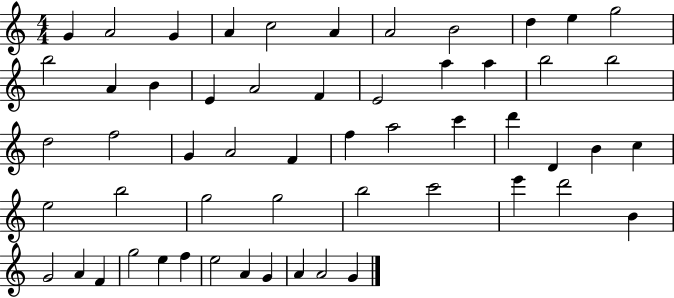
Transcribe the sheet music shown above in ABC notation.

X:1
T:
M:4/4
L:1/8
K:C
G2 A4 G2 | A2 c4 A2 | A4 B4 | d2 e2 g4 |
b4 A2 B2 | E2 A4 F2 | E4 a2 a2 | b4 b4 |
d4 f4 | G2 A4 F2 | f2 a4 c'2 | d'2 D2 B2 c2 |
e4 b4 | g4 g4 | b4 c'4 | e'2 d'4 B2 |
G4 A2 F2 | g4 e2 f2 | e4 A2 G2 | A2 A4 G2 |]